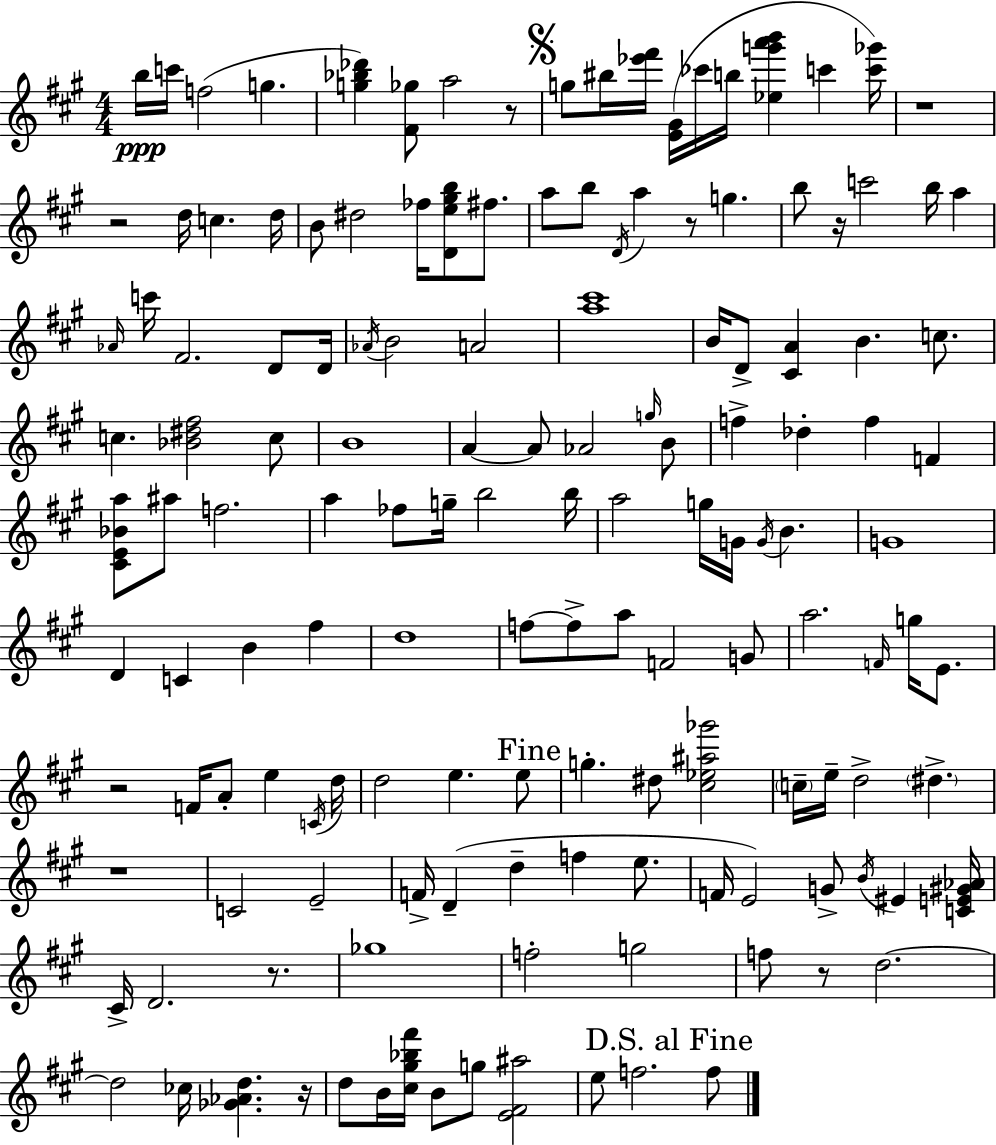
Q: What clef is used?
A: treble